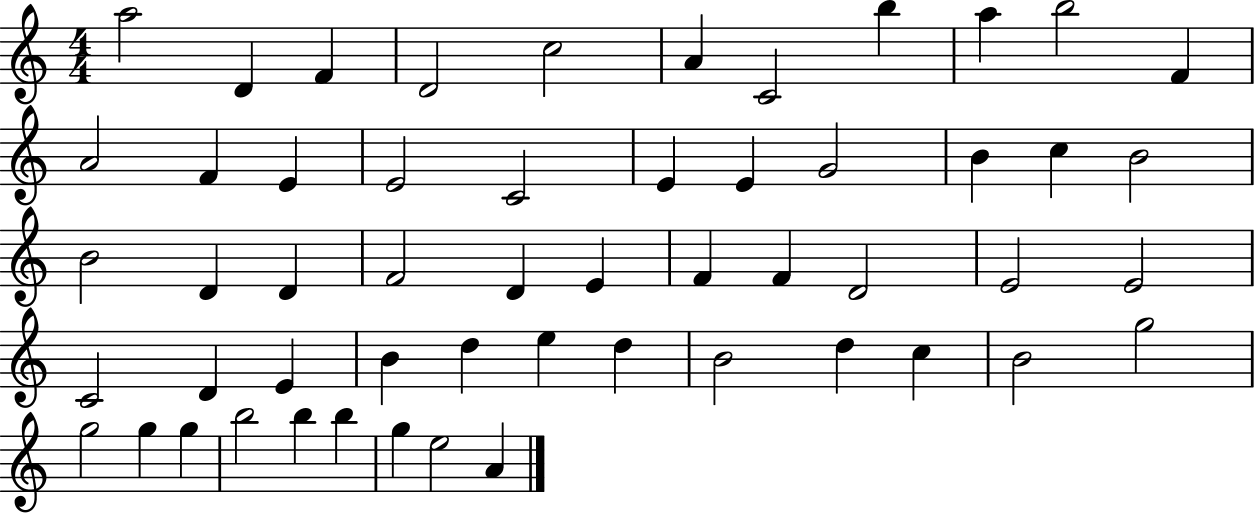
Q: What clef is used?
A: treble